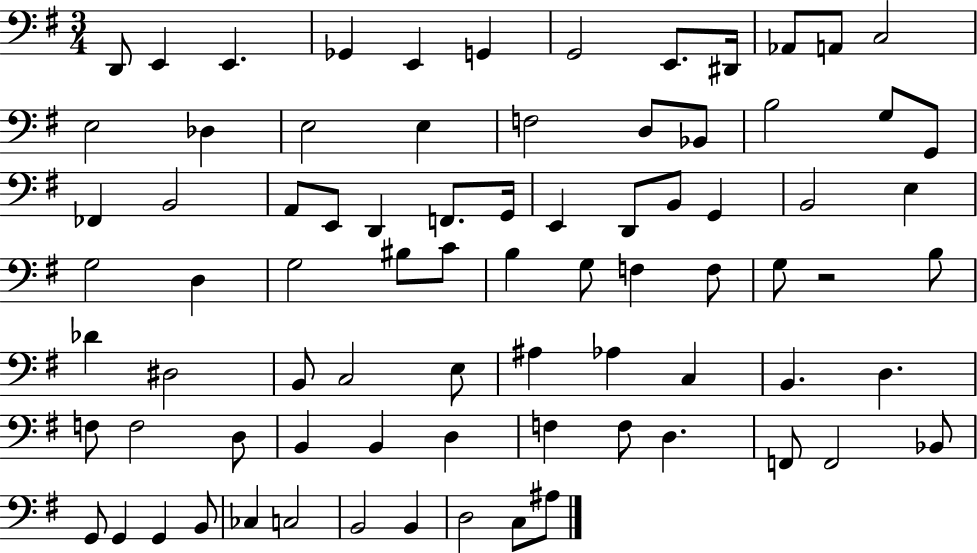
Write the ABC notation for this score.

X:1
T:
M:3/4
L:1/8
K:G clef=bass
D,, E,,2 E,,3 | _G,,2 E,,2 =G,,2 | G,,4 E,,3/2 ^D,,/2 | _A,, =A,, C,4 |
E,4 _D,2 | E,4 E,2 | =F,4 D, _B,, | B,4 G, G,, |
_F,,2 B,,4 | A,, E,, D,,2 =F,,3/2 G,,/2 | E,,2 D,, B,, G,,2 | B,,4 E,2 |
G,4 D,2 | G,4 ^B, C | B,2 G, =F,2 =F, | G, z4 B, |
_D2 ^D,4 | B,, C,4 E, | ^A,2 _A,2 C,2 | B,,3 D,3 |
=F, =F,4 D, | B,,2 B,,2 D,2 | =F,2 =F, D,3 | =F,, =F,,4 _B,, |
G,, G,,2 G,,2 B,, | _C,2 =C,4 | B,,4 B,,2 | D,4 C, ^A, |]